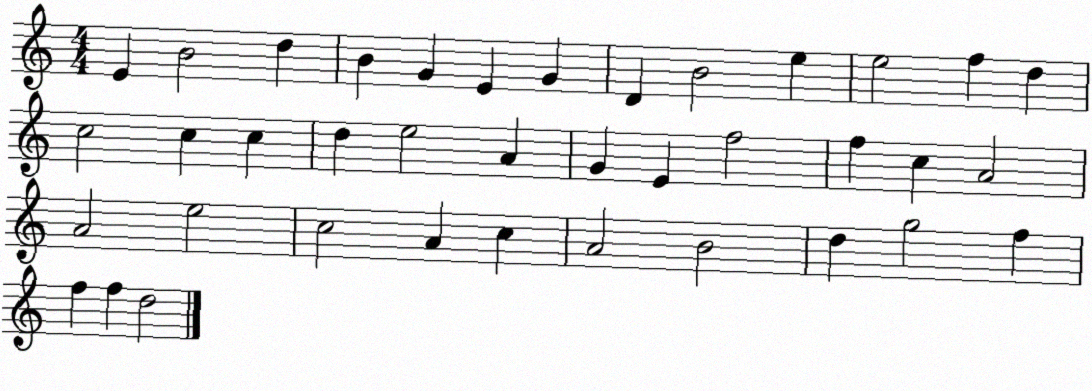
X:1
T:
M:4/4
L:1/8
K:C
E2 B4 d2 | B2 G2 E2 G2 | D2 B4 e2 | e4 f2 d2 |
c4 c2 c2 | d2 e4 A2 | G2 E2 f4 | f2 c2 A4 |
A4 e4 | c4 A2 c2 | A4 B4 | d2 g4 f2 |
f2 f2 d4 |]